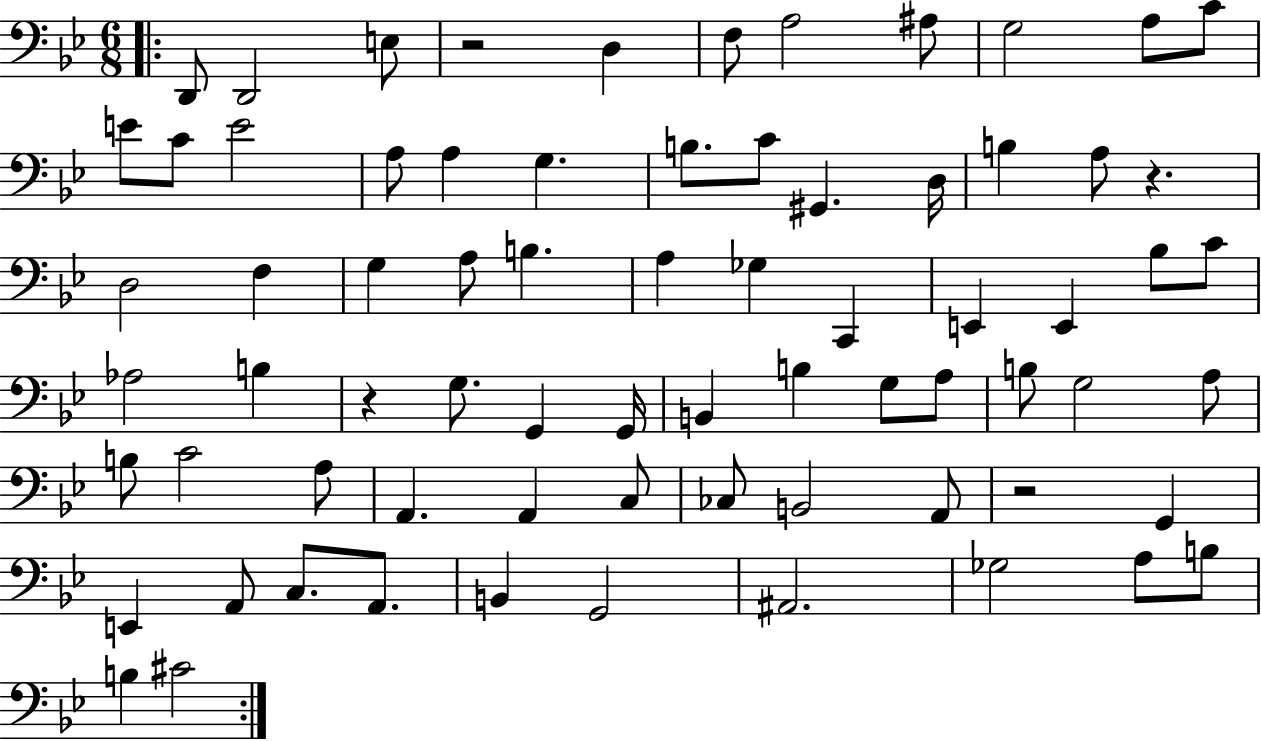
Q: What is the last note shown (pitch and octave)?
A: C#4